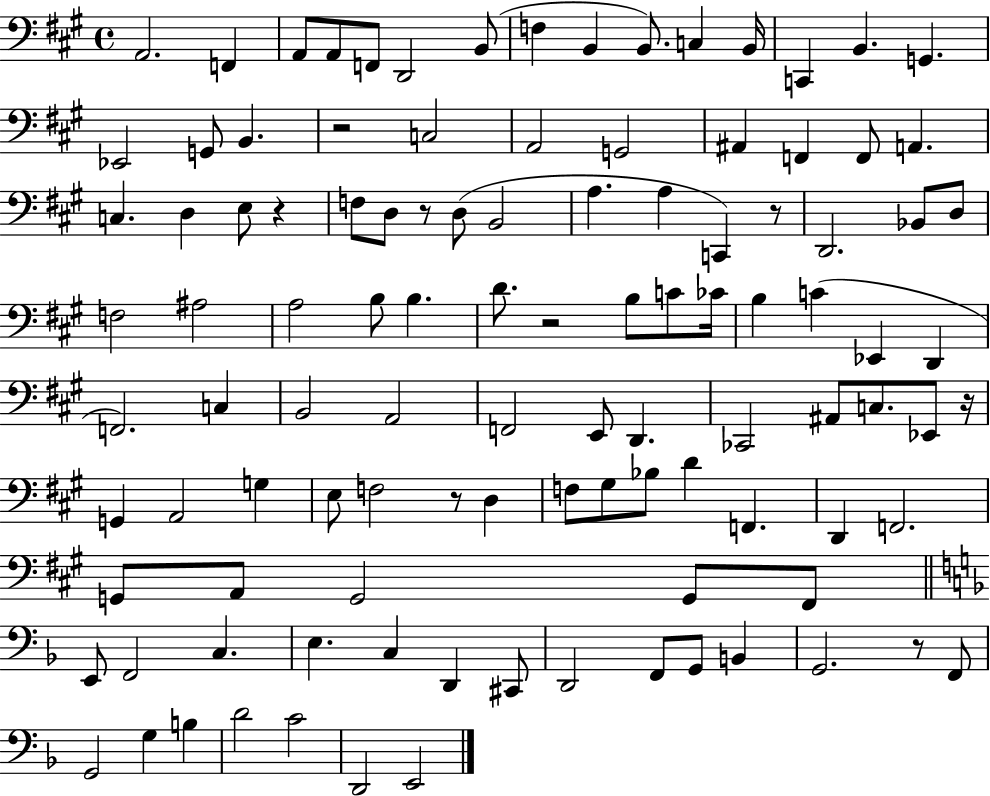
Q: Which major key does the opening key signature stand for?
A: A major